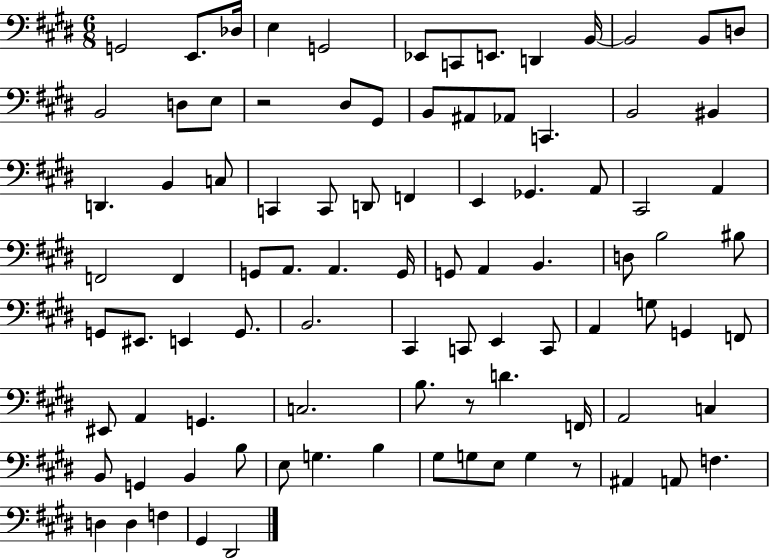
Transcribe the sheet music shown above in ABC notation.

X:1
T:
M:6/8
L:1/8
K:E clef=bass
=G,,4 E,,3/2 _D,/2 | E,2 =G,,4 | _E,, =C,, =E,,3/2 =D,,2 B,,/2- | B,,4 B,, =D, |
B,,4 =D, E, | z4 D, G,, | B,, ^A,, _A,, =C,,3 | B,,4 ^B,,2 |
=D,,3 B,,2 =C, | =C,,2 =C,, =D,, =F,,2 | E,,2 _G,,3 A,, | C,,4 A,,2 |
=F,,4 =F,,2 | =G,, A,,3/2 A,,3 =G,,/2 | =G,, A,,2 B,,3 | =D, B,4 ^B, |
=G,, ^E,,3/2 =E,,2 =G,,3/2 | B,,6 | C,,2 =C,, E,,2 =C,, | A,,2 =G, =G,,2 =F,, |
^E,, A,,2 =G,,3 | =C,6 | B,3/2 z =D3 =F,,/2 | A,,4 =C,2 |
B,, =G,,2 B,,2 B, | E, =G,3 B,2 | G, =G, E, =G,2 z | ^A,,2 =A,, =F,3 |
=D,2 =D,2 =F,2 | G,,2 D,,4 |]